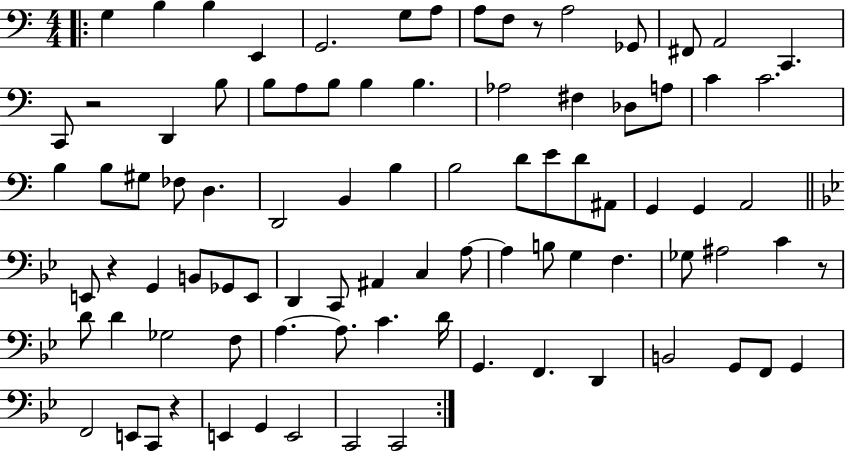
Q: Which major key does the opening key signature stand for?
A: C major